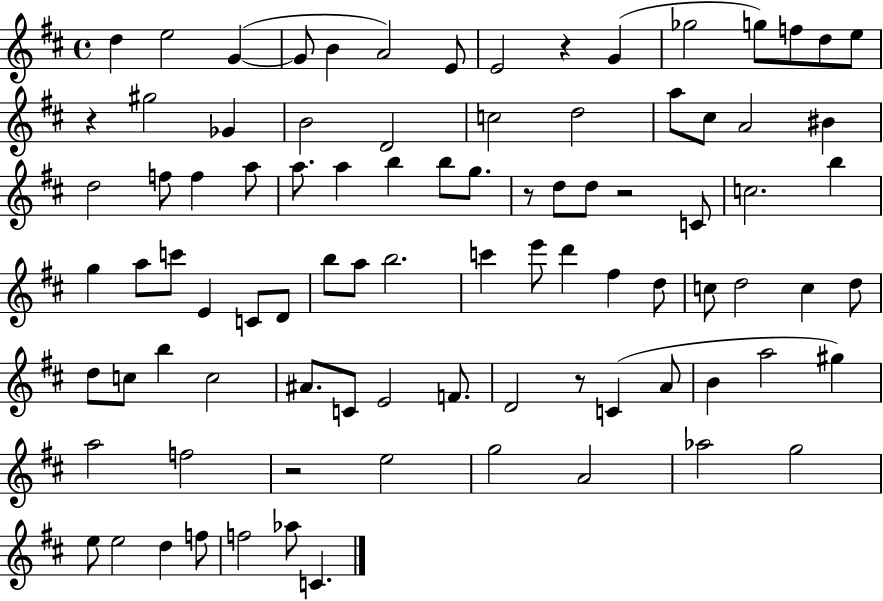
X:1
T:
M:C
L:1/8
K:D
d2 e4 (G2- | G B2 A4) E | E4 z2 (G2 | _g4 =g) =f d e |
z2 ^g4 _G2 | B4 D4 | =c4 d4 | a c A4 ^B2 |
d4 =f =f2 a | a3/2 a2 b2 b g3/2 | z d d z4 =C | =c6 b2 |
g2 a =c' E2 =C D | b a b6 | =c'2 e' d'2 f2 d | =c d4 =c2 d |
d =c b2 =c4 | ^A3/2 =C E4 =F3/2 | D4 z (=C2 A | B2 a4 ^g2) |
a4 =f4 | z4 e4 | g4 A4 | _a4 g4 |
e e4 d2 =f | =f4 _a =C3 |]